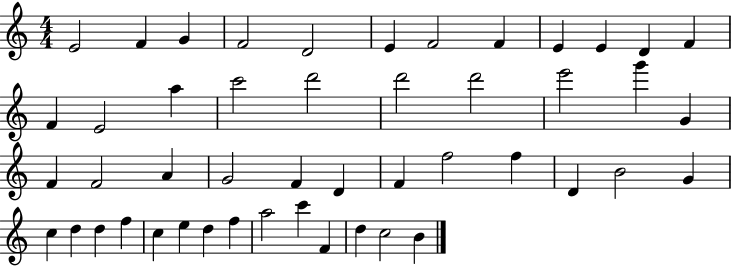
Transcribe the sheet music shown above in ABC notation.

X:1
T:
M:4/4
L:1/8
K:C
E4 F2 G2 | F4 D4 | E2 F4 F2 | E2 E2 D2 F2 |
F2 E4 a2 | c'4 d'4 | d'4 d'4 | e'4 g'2 G2 |
F2 F4 A2 | G4 F2 D2 | F2 f4 f2 | D2 B4 G2 |
c2 d2 d2 f2 | c2 e2 d2 f2 | a4 c'2 F2 | d2 c4 B2 |]